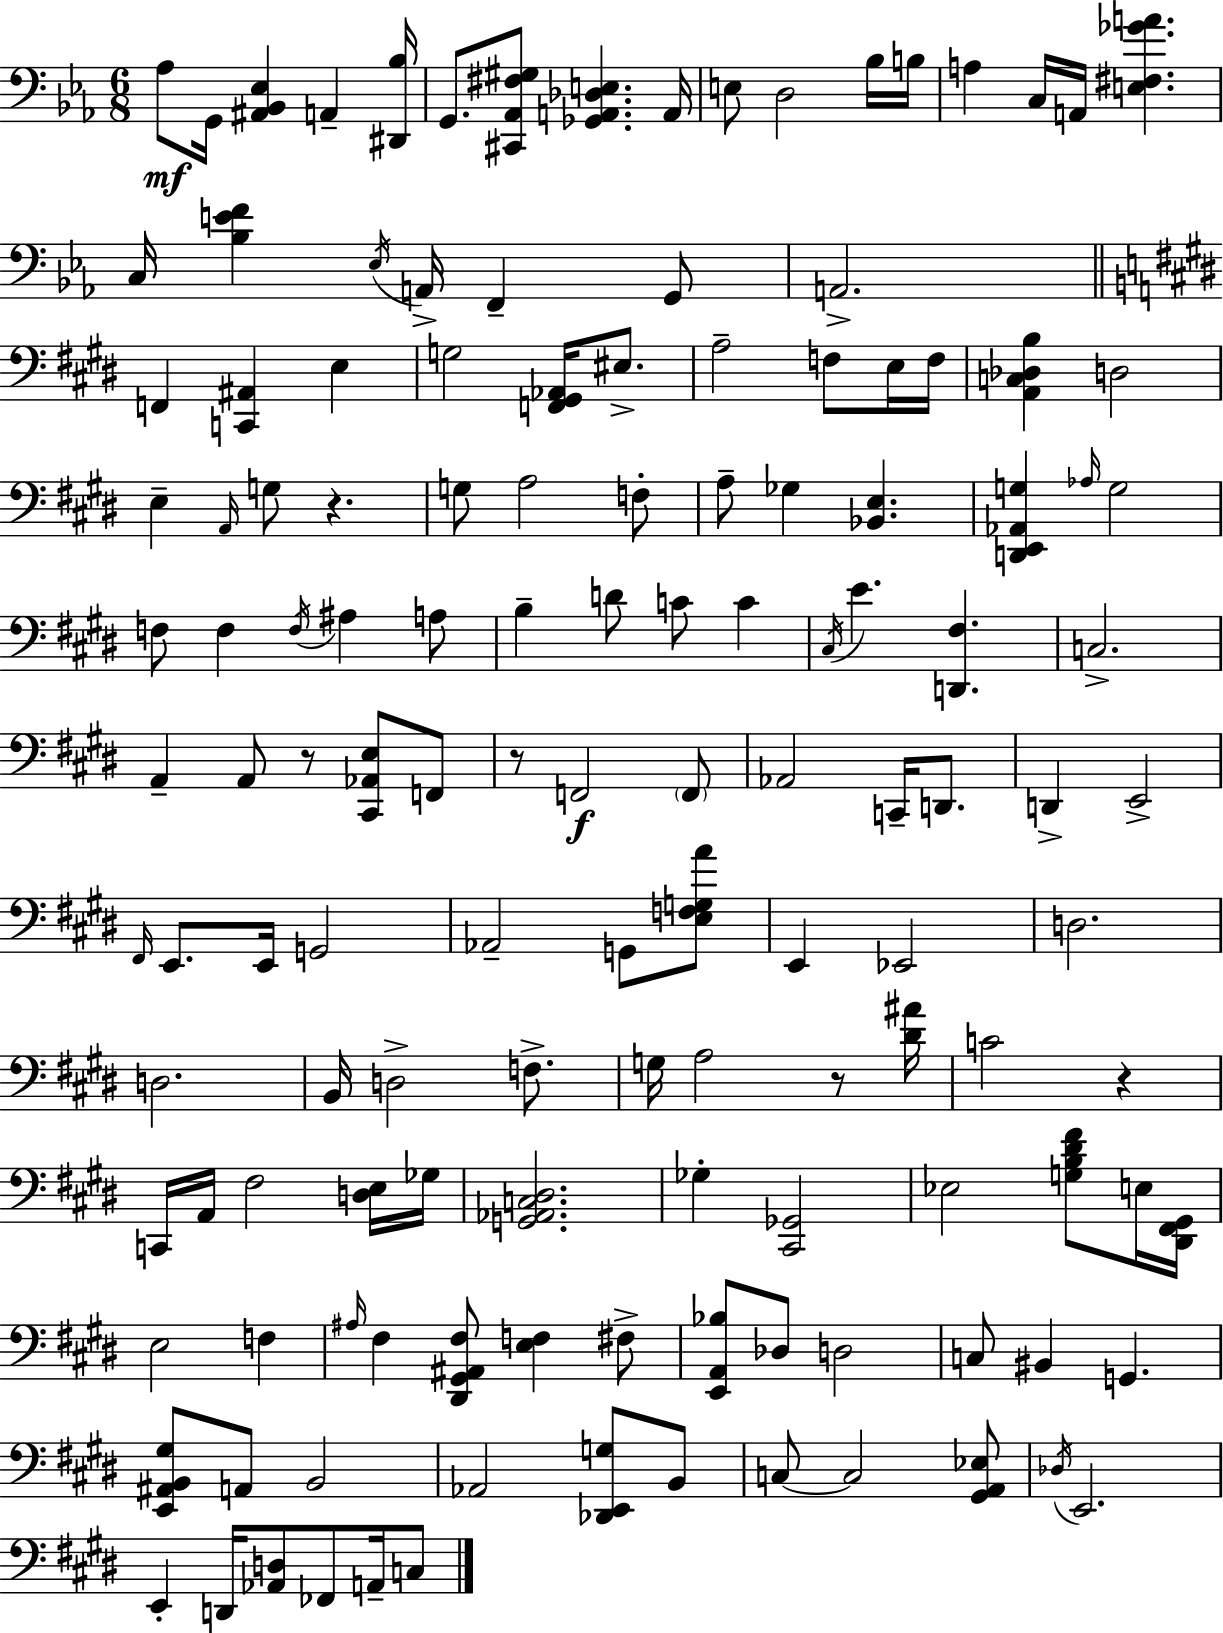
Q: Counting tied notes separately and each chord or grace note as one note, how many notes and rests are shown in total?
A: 137